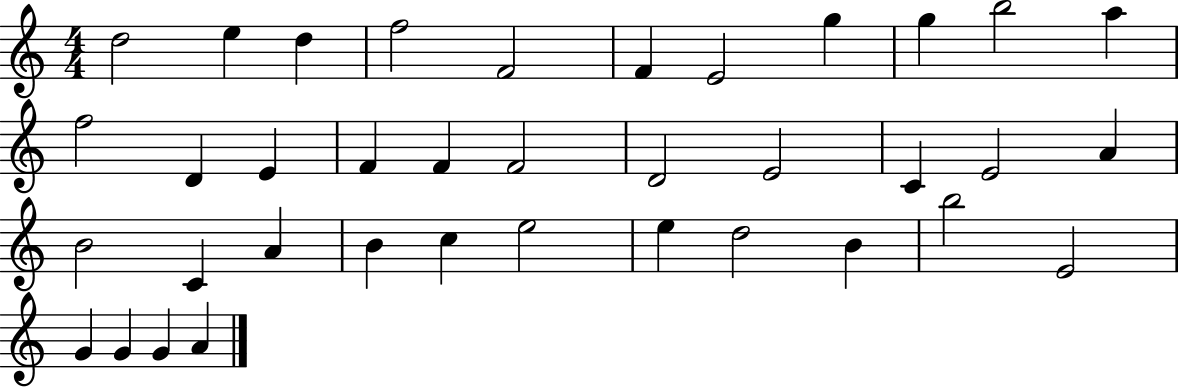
{
  \clef treble
  \numericTimeSignature
  \time 4/4
  \key c \major
  d''2 e''4 d''4 | f''2 f'2 | f'4 e'2 g''4 | g''4 b''2 a''4 | \break f''2 d'4 e'4 | f'4 f'4 f'2 | d'2 e'2 | c'4 e'2 a'4 | \break b'2 c'4 a'4 | b'4 c''4 e''2 | e''4 d''2 b'4 | b''2 e'2 | \break g'4 g'4 g'4 a'4 | \bar "|."
}